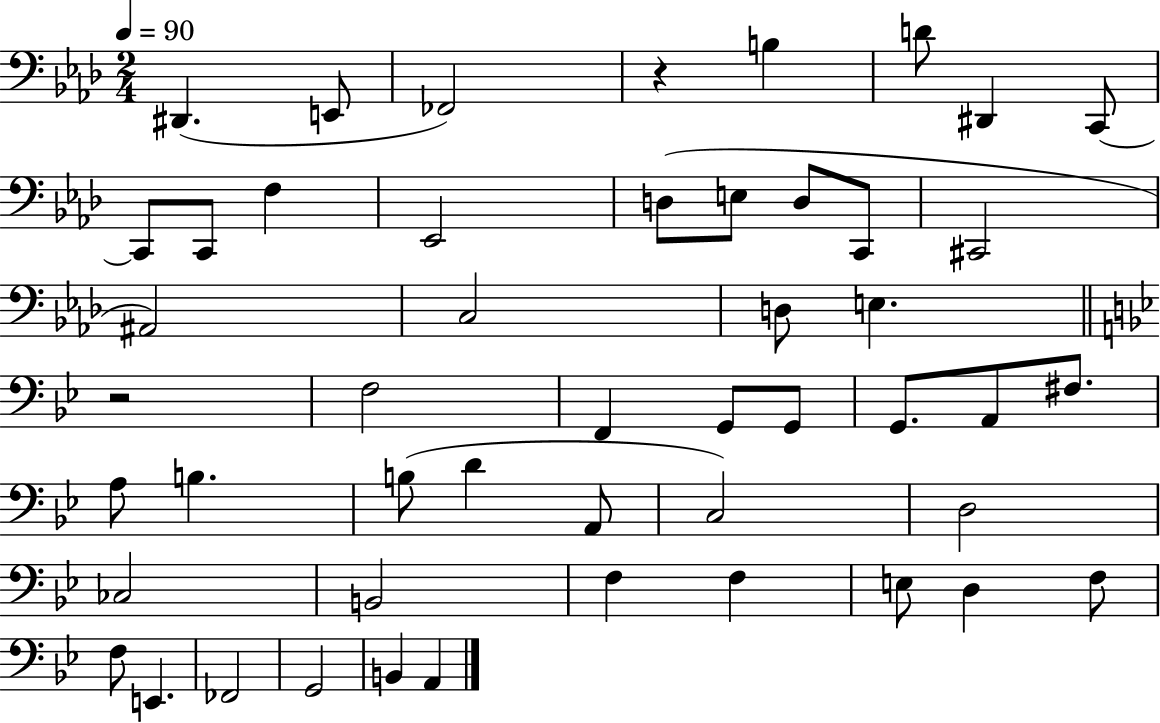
X:1
T:
M:2/4
L:1/8
Q:1/4=90
K:Ab clef=bass
(^D,,3 =E,, | _F,,4) | z2 =B,2 | =D ^D,,2 C,,- |
C,, C,, F,2 | E,,4 | (=D, =E, =D, C,, | ^C,,4 |
^A,,4) | C,4 | =D, =E,3 ||
K:Gm clef=bass
z4 | F,4 | F,,2 G,, G,, | G,,3/2 A,, ^F,3/2 |
A, =B,3 | (=B, D2 A,, | C,4) | D,4 |
_C,4 | =B,,4 | F,2 F,2 | =E, D,2 F, |
F, =E,,3 | _F,,4 | G,,4 | =B,,2 A,,2 |]